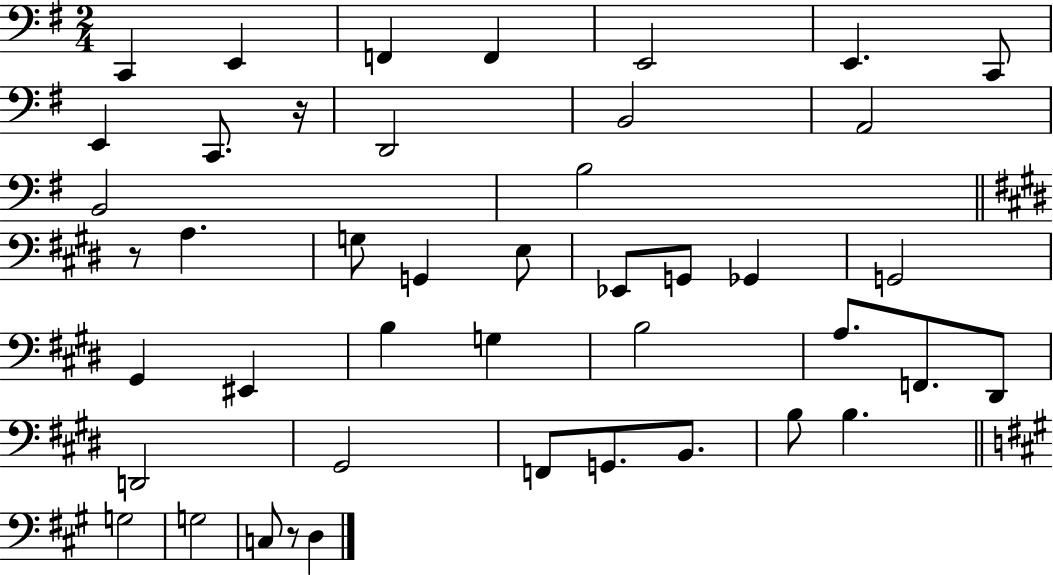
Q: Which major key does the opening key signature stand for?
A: G major